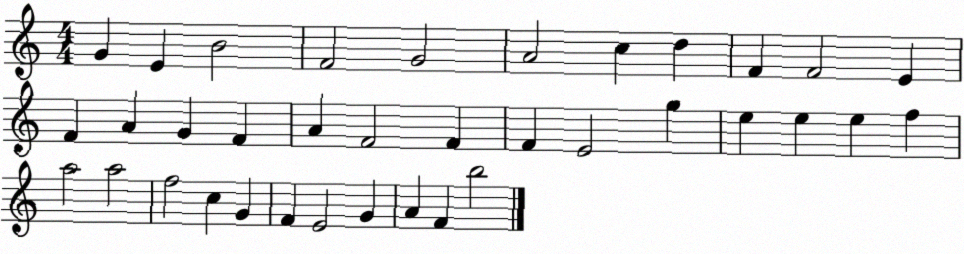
X:1
T:
M:4/4
L:1/8
K:C
G2 E2 B4 | F4 G4 | A4 c2 d2 | F2 F4 E2 |
F2 A2 G2 F2 | A2 F4 F2 | F2 E4 g2 | e2 e2 e2 f2 |
a4 a4 | f4 c2 G2 | F2 E4 G2 | A2 F2 b4 |]